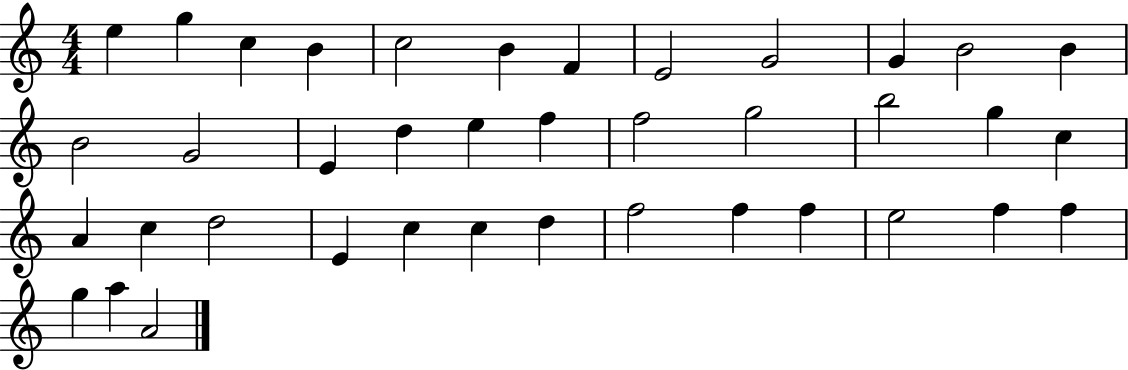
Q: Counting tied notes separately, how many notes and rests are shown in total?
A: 39